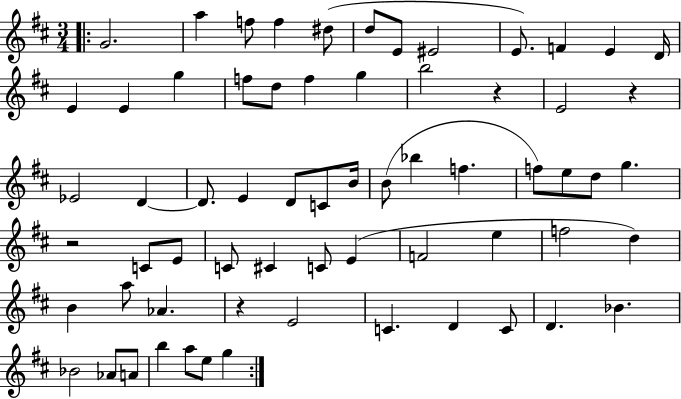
G4/h. A5/q F5/e F5/q D#5/e D5/e E4/e E#4/h E4/e. F4/q E4/q D4/s E4/q E4/q G5/q F5/e D5/e F5/q G5/q B5/h R/q E4/h R/q Eb4/h D4/q D4/e. E4/q D4/e C4/e B4/s B4/e Bb5/q F5/q. F5/e E5/e D5/e G5/q. R/h C4/e E4/e C4/e C#4/q C4/e E4/q F4/h E5/q F5/h D5/q B4/q A5/e Ab4/q. R/q E4/h C4/q. D4/q C4/e D4/q. Bb4/q. Bb4/h Ab4/e A4/e B5/q A5/e E5/e G5/q